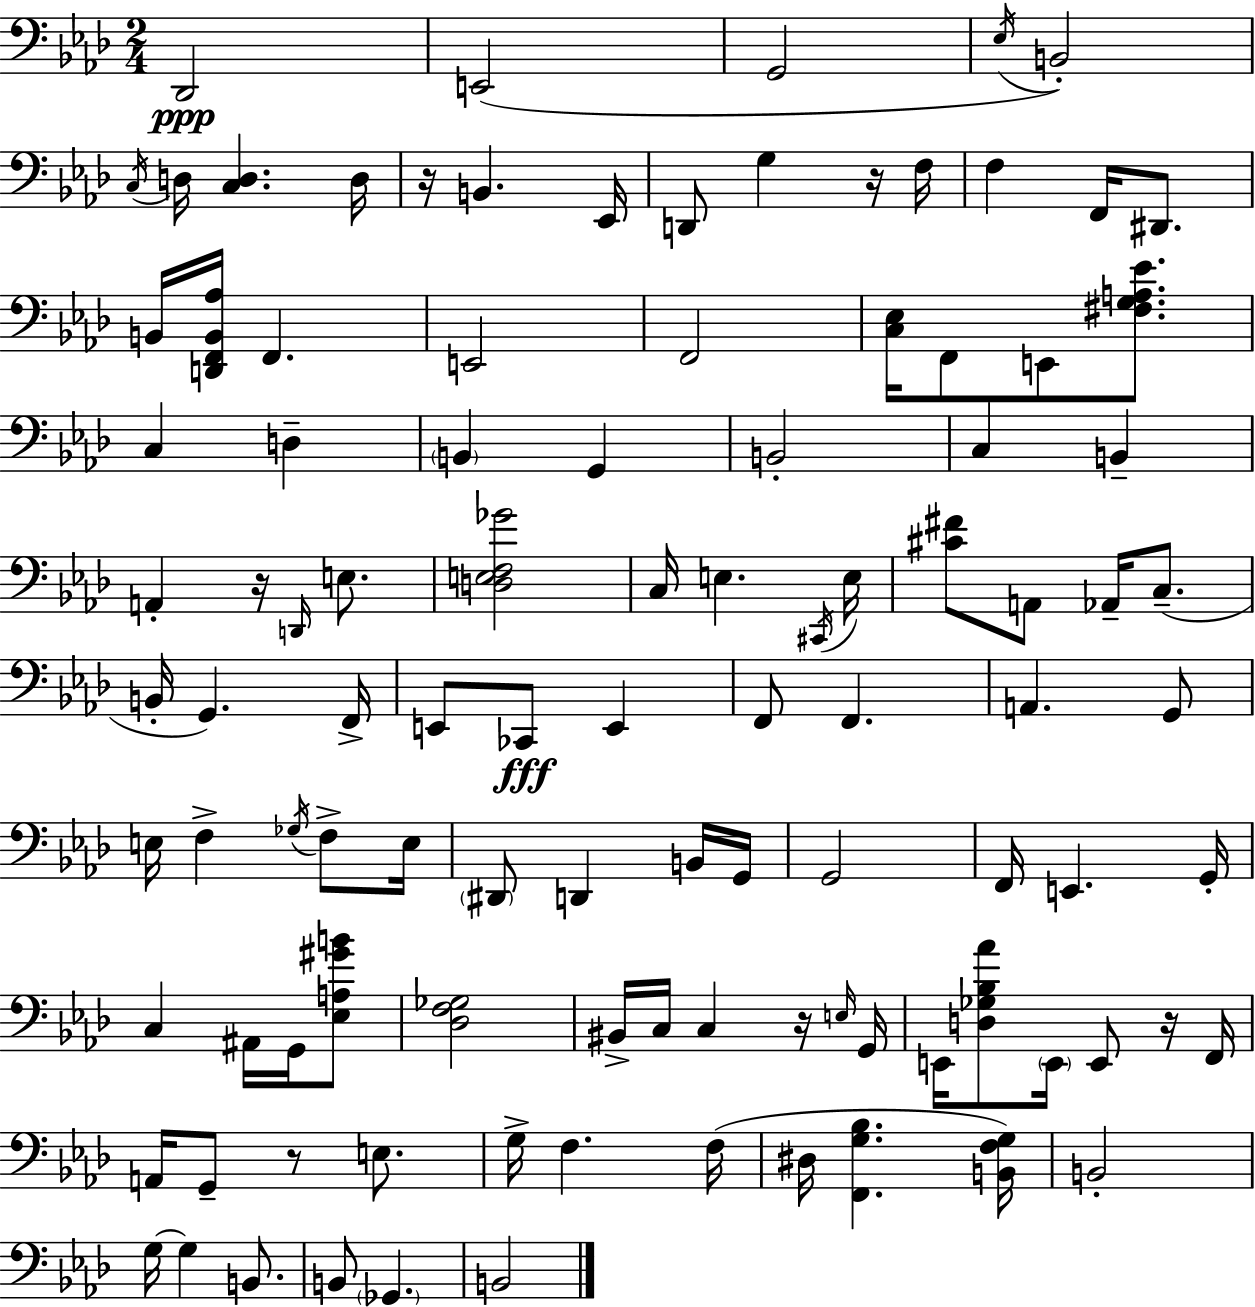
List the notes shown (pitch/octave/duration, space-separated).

Db2/h E2/h G2/h {Eb3/s} B2/h {C3/s} D3/s [C3,D3]/q. D3/s R/s B2/q. Eb2/s D2/e G3/q R/s F3/s F3/q F2/s D#2/e. B2/s [D2,F2,B2,Ab3]/s F2/q. E2/h F2/h [C3,Eb3]/s F2/e E2/e [F#3,G3,A3,Eb4]/e. C3/q D3/q B2/q G2/q B2/h C3/q B2/q A2/q R/s {D2/s} E3/e. [D3,E3,F3,Gb4]/h C3/s E3/q. {C#2/s} E3/s [C#4,F#4]/e A2/e Ab2/s C3/e. B2/s G2/q. F2/s E2/e Cb2/e E2/q F2/e F2/q. A2/q. G2/e E3/s F3/q {Gb3/s} F3/e E3/s D#2/e D2/q B2/s G2/s G2/h F2/s E2/q. G2/s C3/q A#2/s G2/s [Eb3,A3,G#4,B4]/e [Db3,F3,Gb3]/h B#2/s C3/s C3/q R/s {E3/s} G2/s E2/s [D3,Gb3,Bb3,Ab4]/e E2/s E2/e R/s F2/s A2/s G2/e R/e E3/e. G3/s F3/q. F3/s D#3/s [F2,G3,Bb3]/q. [B2,F3,G3]/s B2/h G3/s G3/q B2/e. B2/e Gb2/q. B2/h